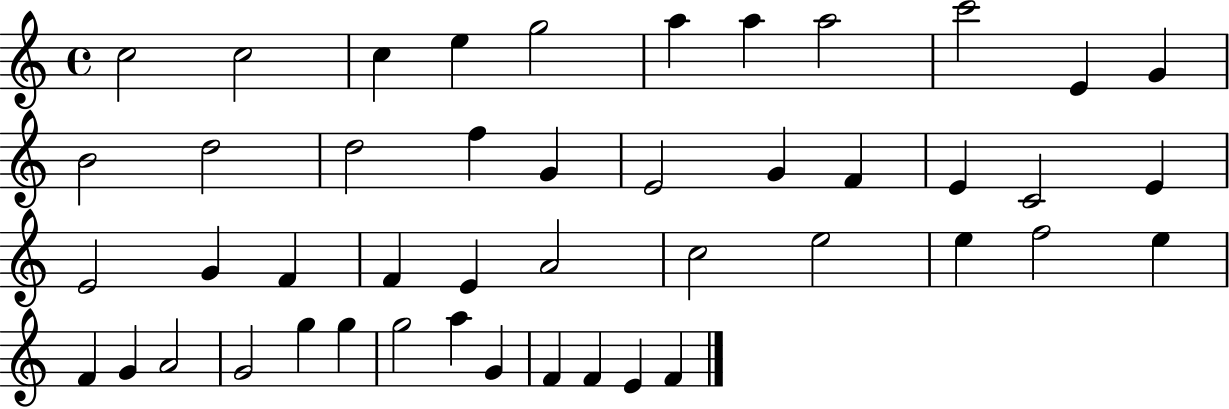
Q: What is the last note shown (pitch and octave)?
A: F4